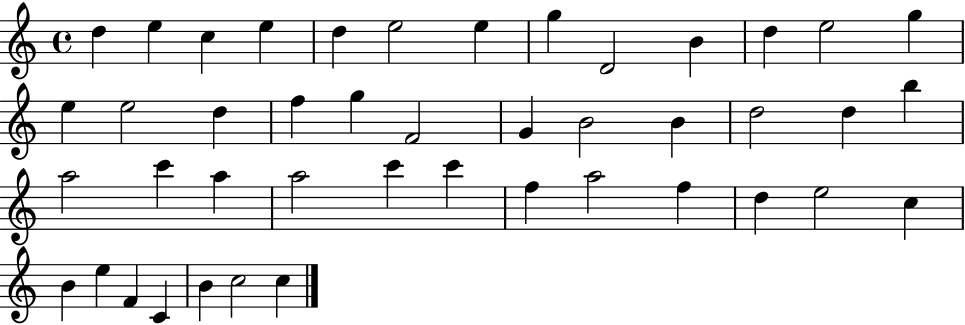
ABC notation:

X:1
T:
M:C
L:1/8
K:C
d2 e2 c2 e2 | d2 e4 e2 | g2 D4 B2 | d2 e4 g2 |
e2 e4 d2 | f2 g2 F4 | G2 B4 B2 | d4 d2 b2 |
a4 c'2 a2 | a4 c'2 c'2 | f2 a4 f2 | d2 e4 c2 |
B2 e2 F2 C2 | B2 c4 c2 |]